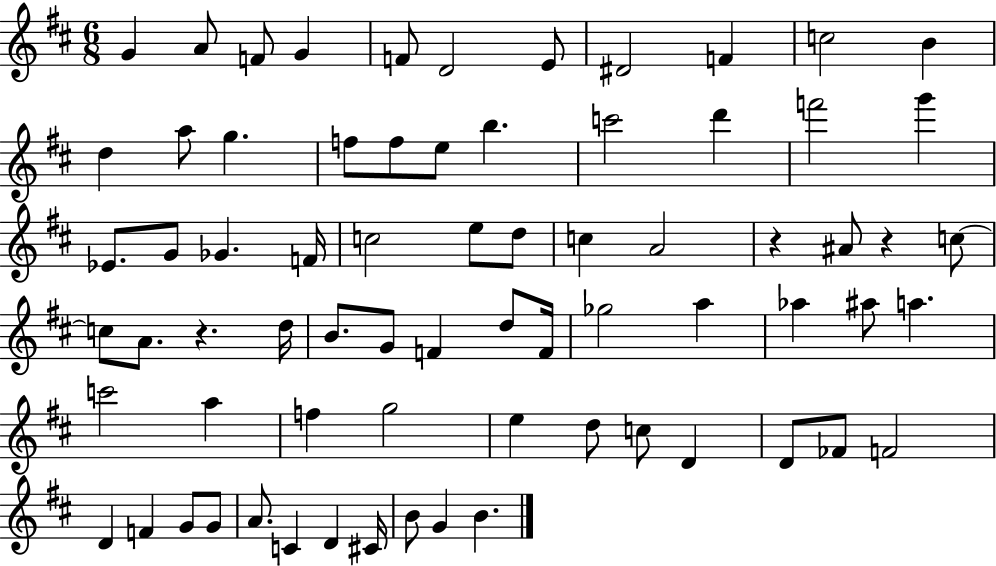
G4/q A4/e F4/e G4/q F4/e D4/h E4/e D#4/h F4/q C5/h B4/q D5/q A5/e G5/q. F5/e F5/e E5/e B5/q. C6/h D6/q F6/h G6/q Eb4/e. G4/e Gb4/q. F4/s C5/h E5/e D5/e C5/q A4/h R/q A#4/e R/q C5/e C5/e A4/e. R/q. D5/s B4/e. G4/e F4/q D5/e F4/s Gb5/h A5/q Ab5/q A#5/e A5/q. C6/h A5/q F5/q G5/h E5/q D5/e C5/e D4/q D4/e Fb4/e F4/h D4/q F4/q G4/e G4/e A4/e. C4/q D4/q C#4/s B4/e G4/q B4/q.